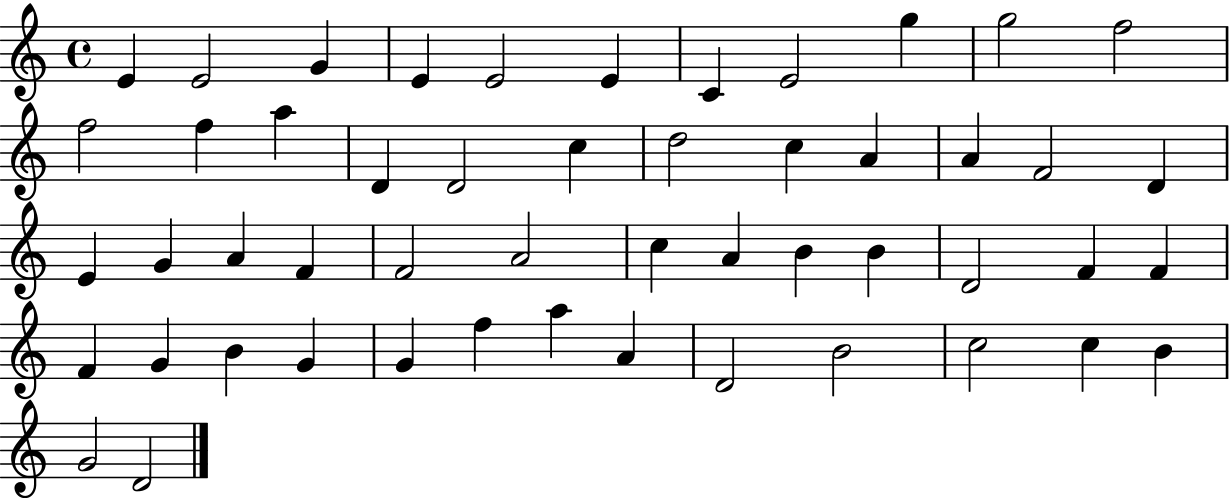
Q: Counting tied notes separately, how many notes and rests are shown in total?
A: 51